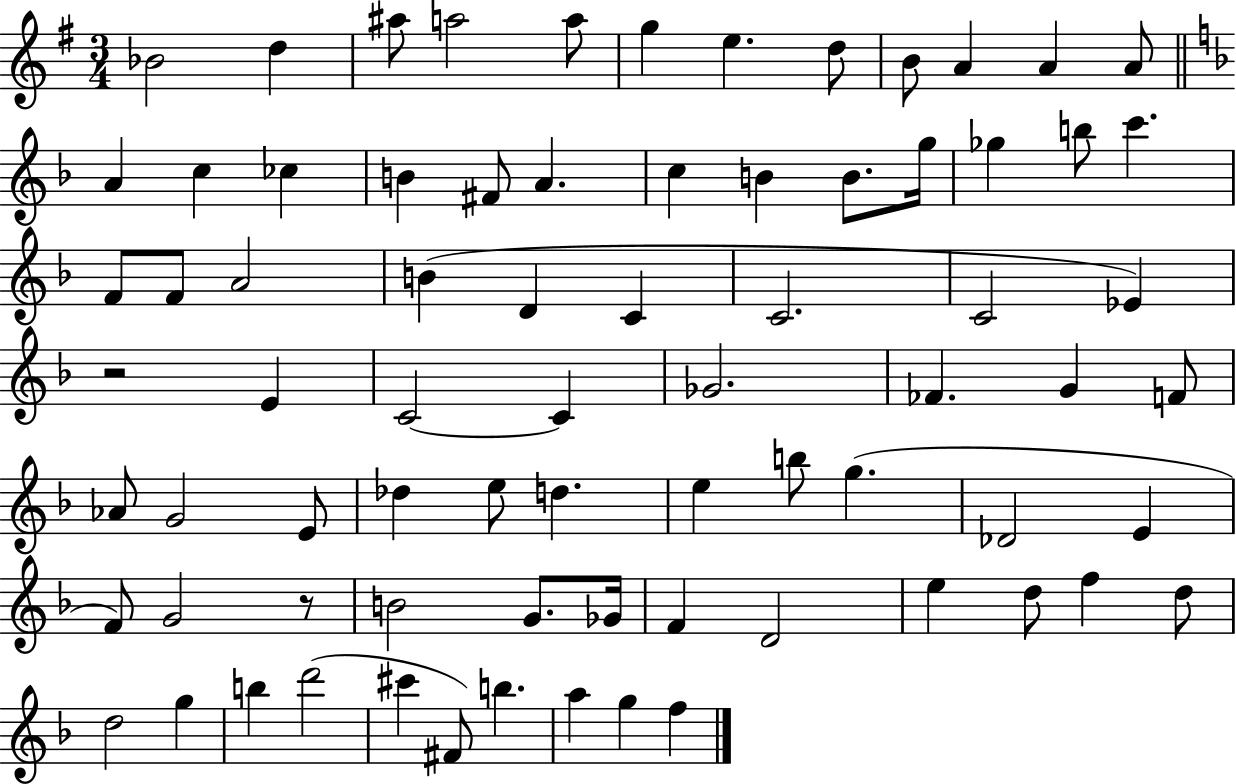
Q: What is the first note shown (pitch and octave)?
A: Bb4